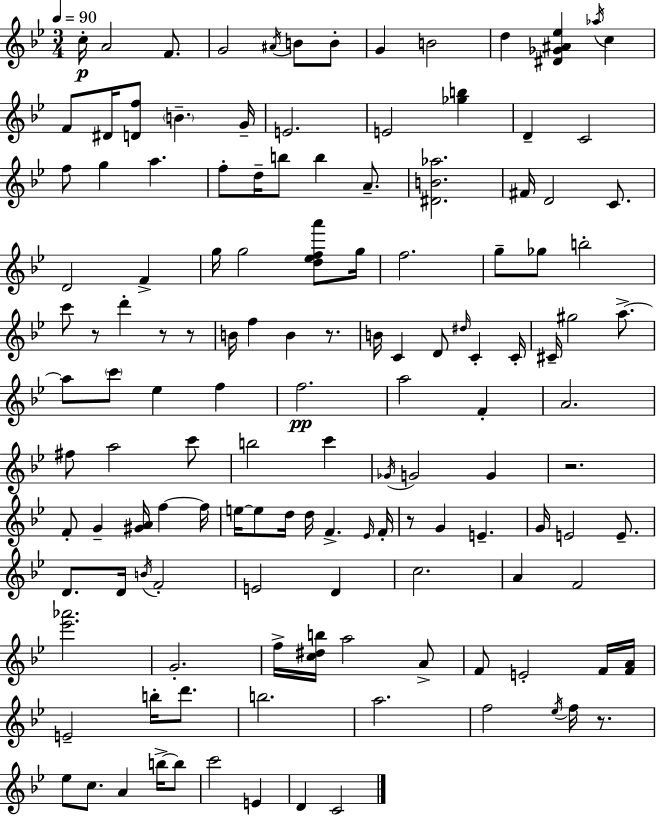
X:1
T:
M:3/4
L:1/8
Q:1/4=90
K:Gm
!p!.c/2 A4 F3/2 | G4 {/^A/2} =B .=B | G2 =B4 | d2 [^D_G^Ae]2 {/_a/2} c2 |
F ^D/2 [=Df] !tenuto!=B3 !tenuto!G/2 | =E6 | =E4 [_g=b]2 | !tenuto!D2 C4 |
f g2 a3 | .f !tenuto!d/2 =b =b2 !tenuto!A3/2 | [^D=B_a]6 | ^F/2 D4 C3/2 |
D4 !accent!F2 | g/2 g4 [defa'] g/2 | f6 | !tenuto!g _g .=b4 |
c' z .d'2 z z | =B/2 f2 =B2 z3/2 | =B/2 C2 D {^d/2} .C2 .C/2 | !tenuto!^C/2 ^g4 !accent!a3/2- |
a c' e2 f2 | !pp!f6 | a4 .F2 | A6 |
^f a4 c' | =b4 c'2 | {/_G/2} =G4 =G2 | z6 |
.F !tenuto!G2 [^GA]/2 f2- f/2 | =e/2- =e d/2 d/2 !accent!F3 {_E/2} .F/2 | z G2 !tenuto!=E3 | G/2 =E4 !tenuto!=E3/2 |
D3/2 D/2 {/=B/2} .F4 | =E4 D2 | c6 | A2 F4 |
[e'_a']6 | .G6 | !accent!f/2 [c^d=b]/2 a4 !accent!A | F .=E4 F/2 [FA]/2 |
!tenuto!=E4 .=b/2 d'3/2 | =b6 | a6 | f4 {/e/2} f/2 z3/2 |
e c3/2 A2 !accent!=b/2- =b | c'4 =E2 | D2 C4 |]